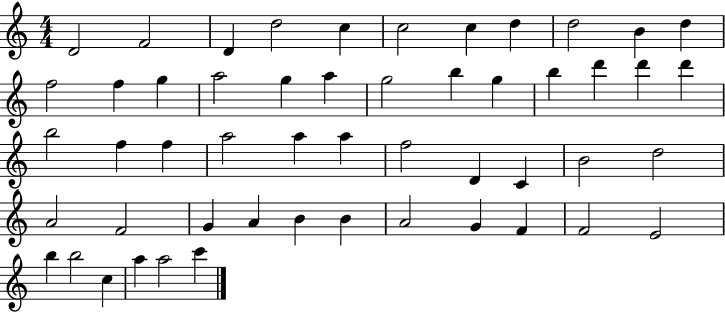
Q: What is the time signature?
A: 4/4